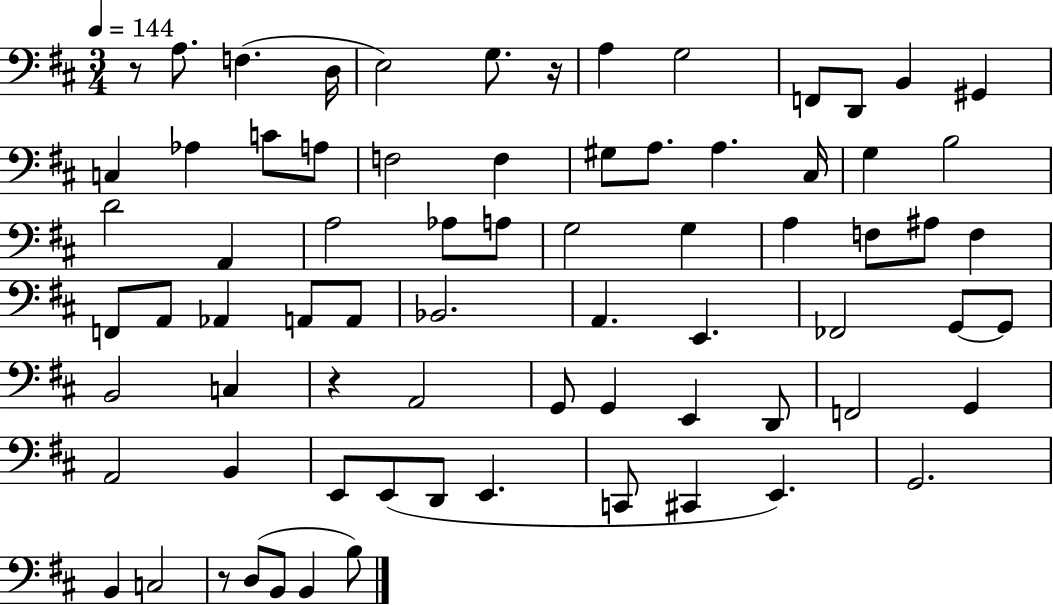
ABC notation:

X:1
T:
M:3/4
L:1/8
Q:1/4=144
K:D clef=bass
z A,3/2 (=F,3 D,/2 | E,4) G,3/2 z/2 | A,2 G,4 | =F,, D,, B,,2 ^G,,2 |
=C,2 _A,2 =C =A, | =F,4 =F,2 | ^G, A,3/2 A,3 C,/2 | G,2 B,4 |
D4 A,,2 | A,4 _A, =A, | G,4 G,2 | A,2 =F, ^A, =F,2 |
=F,, A,, _A,,2 =A,, =A,, | _B,,6 | A,,3 E,,3 | _F,,4 G,,- G,, |
B,,4 =C,2 | z2 A,,4 | G,, G,,2 E,,2 D,, | =F,,4 G,,2 |
A,,4 B,,2 | E,, (E,, D,, E,,3 | =C,, ^C,,2 E,,3) | G,,6 |
B,,2 =C,4 | z (D, B,, B,,2 B,) |]